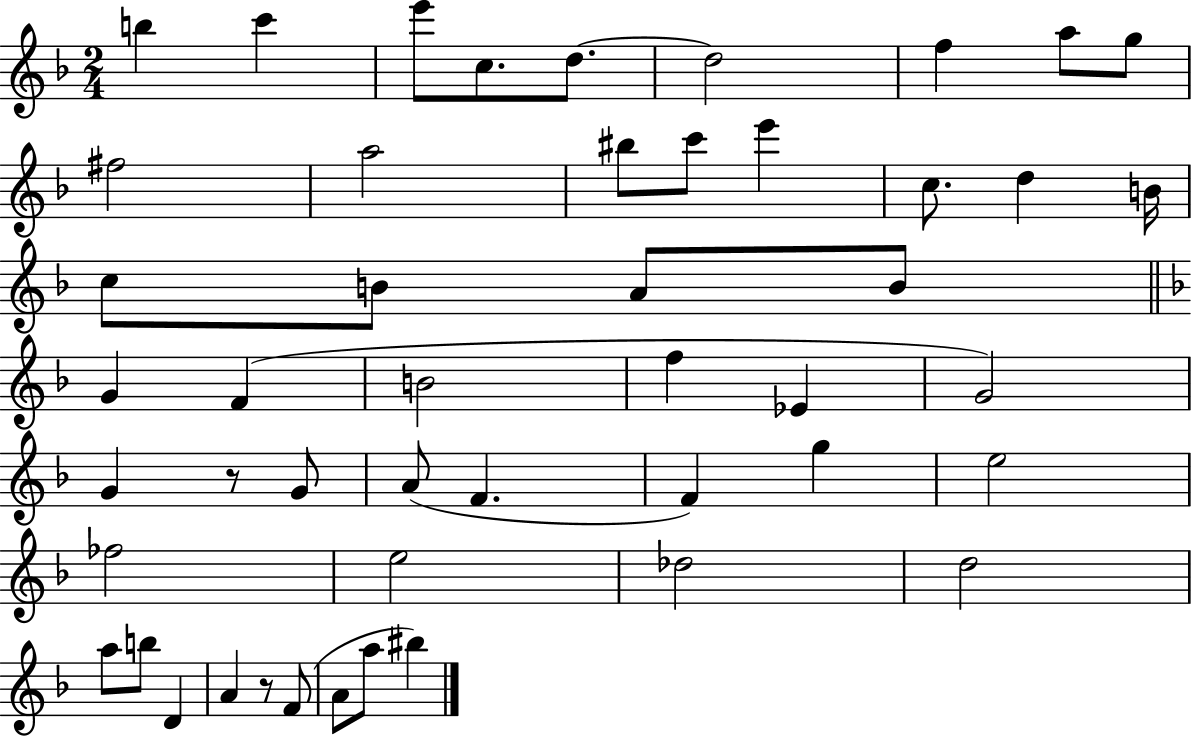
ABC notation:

X:1
T:
M:2/4
L:1/8
K:F
=b2 c'2 | e' c3/2 d3/2- | d4 | f2 a g |
^f4 | a4 | ^b c' e'2 | c3/2 d2 =B/2 |
c =B A =B ||
K:F
G2 (F2 | =B4 | f2 _E2 | G4) |
G2 z G | (A F3 | F2) g2 | e4 |
_f4 | e4 | _d4 | d4 |
a =b D2 | A2 z (F | A a ^b2) |]